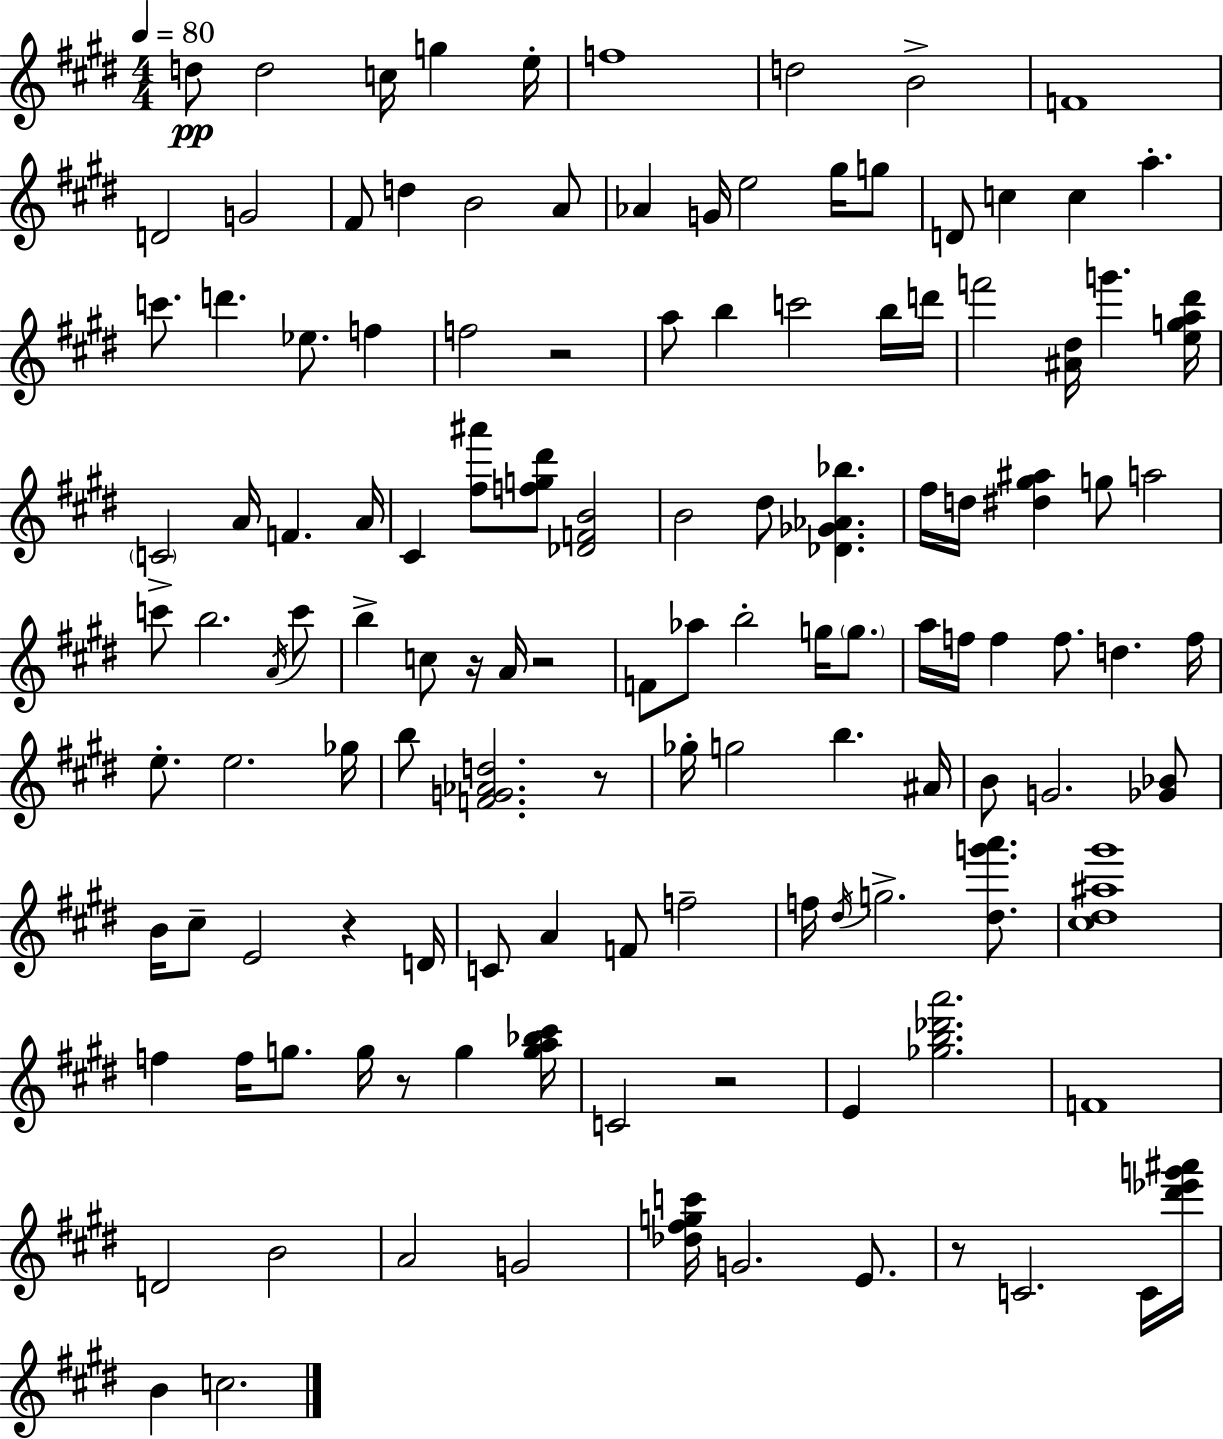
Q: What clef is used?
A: treble